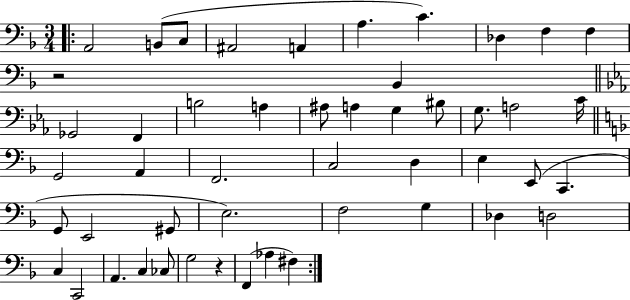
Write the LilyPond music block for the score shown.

{
  \clef bass
  \numericTimeSignature
  \time 3/4
  \key f \major
  \repeat volta 2 { \bar ".|:" a,2 b,8( c8 | ais,2 a,4 | a4. c'4.) | des4 f4 f4 | \break r2 bes,4 | \bar "||" \break \key ees \major ges,2 f,4 | b2 a4 | ais8 a4 g4 bis8 | g8. a2 c'16 | \break \bar "||" \break \key f \major g,2 a,4 | f,2. | c2 d4 | e4 e,8( c,4. | \break g,8 e,2 gis,8 | e2.) | f2 g4 | des4 d2 | \break c4 c,2 | a,4. c4 ces8 | g2 r4 | f,4( aes4 fis4) | \break }
}